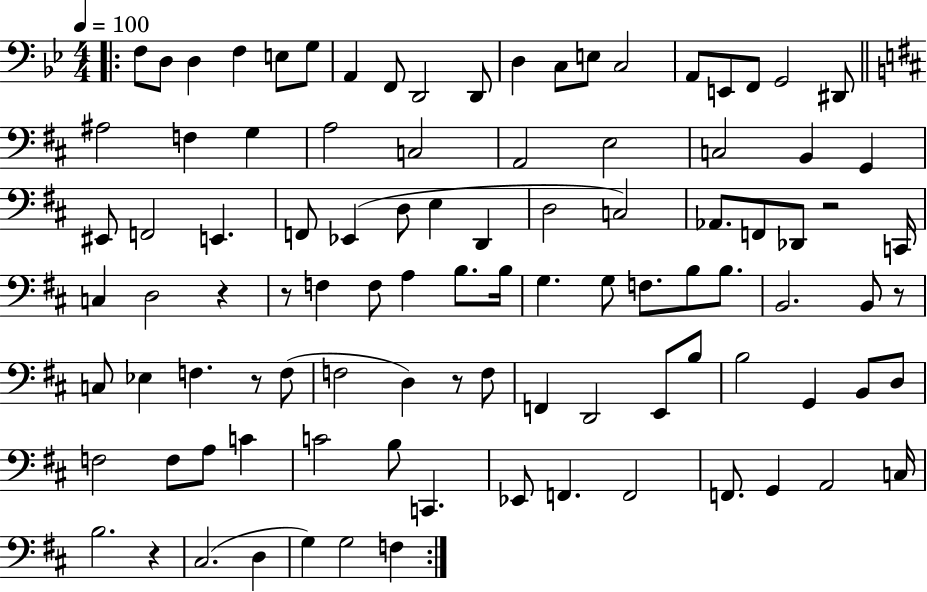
X:1
T:
M:4/4
L:1/8
Q:1/4=100
K:Bb clef=bass
|: F, D, D,2 F,2 =E, G, | A,,2 F,, D,,4 D,, | D,2 C, =E, C,4 | A,, =E,, F,, G,,4 ^D,, ||
K:Bm clef=bass
^A,4 =F,2 G,2 | A,4 =C,4 | A,,4 E,4 | =C,4 B,,2 G,,2 |
^E,, =F,,4 =E,,3 | =F,, (_E,,2 D, =E,2 D,,2 | D,4 =C,4) | _A,,3/2 =F,, _D,, z4 =C,,/2 |
=C,2 D,4 z2 | z =F,2 =F, A,2 B,3/2 B,/2 | G,3 G, =F,3/2 B, B,3/2 | B,,6 B,, z |
=C, _E,2 =F,3 z (=F, | =F,4 D,2) z =F, | =F,,2 D,,4 E,, B, | B,4 G,,2 B,, D, |
=F,4 =F, A, =C2 | =C4 B, =C,,3 | _E,, =F,,3 =F,,4 | =F,,3/2 G,,2 A,,4 =C,/2 |
B,6 z2 | (C,6 D,2 | G,2) G,4 =F,2 :|